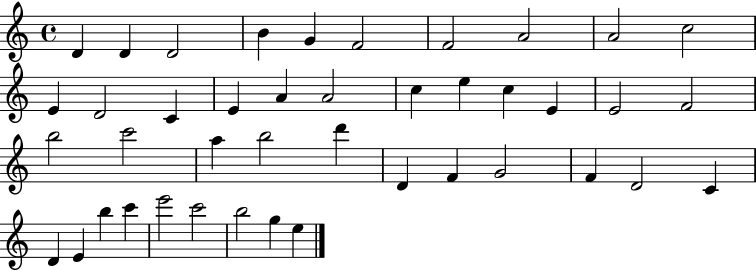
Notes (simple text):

D4/q D4/q D4/h B4/q G4/q F4/h F4/h A4/h A4/h C5/h E4/q D4/h C4/q E4/q A4/q A4/h C5/q E5/q C5/q E4/q E4/h F4/h B5/h C6/h A5/q B5/h D6/q D4/q F4/q G4/h F4/q D4/h C4/q D4/q E4/q B5/q C6/q E6/h C6/h B5/h G5/q E5/q